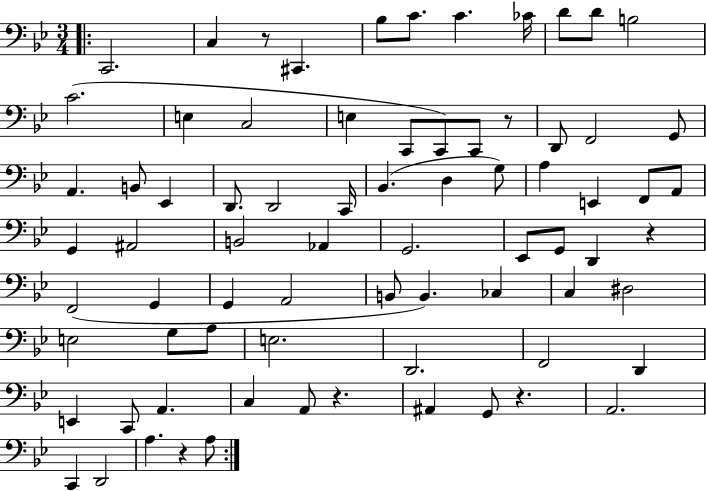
{
  \clef bass
  \numericTimeSignature
  \time 3/4
  \key bes \major
  \repeat volta 2 { \bar ".|:" c,2. | c4 r8 cis,4. | bes8 c'8. c'4. ces'16 | d'8 d'8 b2 | \break c'2.( | e4 c2 | e4 c,8 c,8) c,8 r8 | d,8 f,2 g,8 | \break a,4. b,8 ees,4 | d,8. d,2 c,16 | bes,4.( d4 g8) | a4 e,4 f,8 a,8 | \break g,4 ais,2 | b,2 aes,4 | g,2. | ees,8 g,8 d,4 r4 | \break f,2( g,4 | g,4 a,2 | b,8 b,4.) ces4 | c4 dis2 | \break e2 g8 a8 | e2. | d,2. | f,2 d,4 | \break e,4 c,8 a,4. | c4 a,8 r4. | ais,4 g,8 r4. | a,2. | \break c,4 d,2 | a4. r4 a8 | }
}